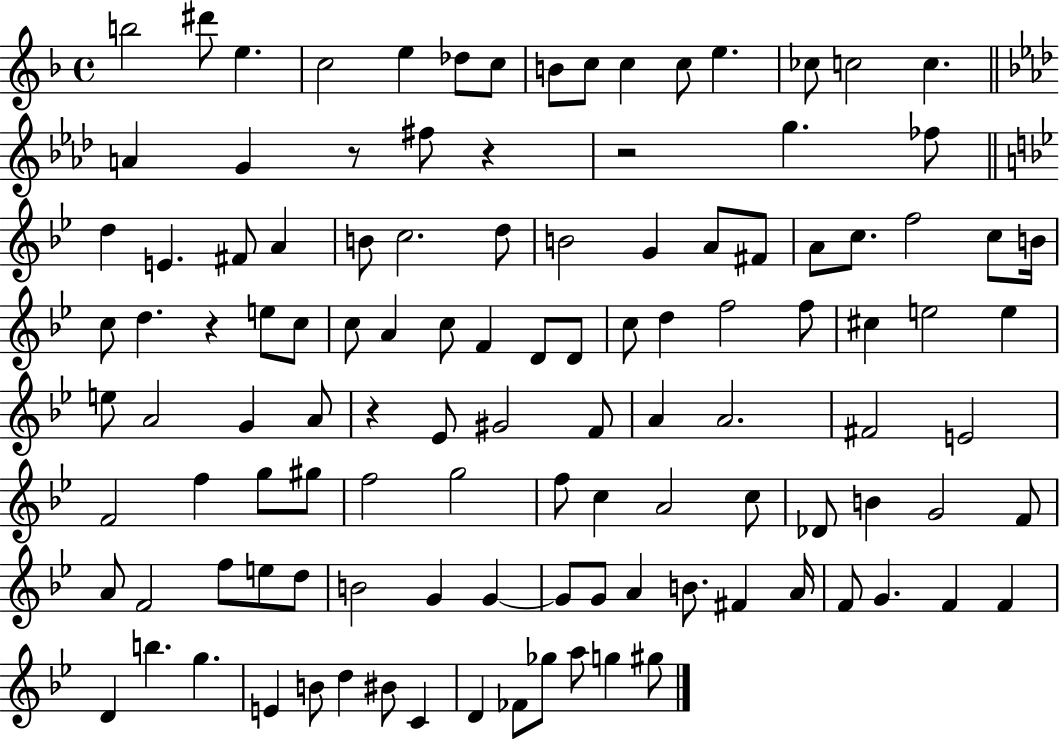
X:1
T:
M:C
L:1/8
K:F
=b4 ^d' e3 | c4 e2 _d c | =B c c2 c e3 | _c =c4 =c3 ||
K:Ab
=A2 G2 z ^f z2 | z4 g3 _f ||
K:Bb
d2 =E3 ^F A2 | =B c6 d | =B4 G2 A ^F | A c3/2 f4 c =B/2 |
c d3 z2 =e c | c A2 c F2 D D | c d2 f4 f | ^c2 =e4 =e2 |
=e A4 G2 A | z2 E ^G4 F | A2 A6 | ^F4 =E4 |
F4 f2 g ^g | f4 g4 | f c2 A4 c | _D =B2 G4 F |
A F4 f =e d | =B4 G2 G2- | G G A2 =B3/2 ^F2 A/2 | F G3 F2 F2 |
D2 =b3 g3 | =E2 =B d2 ^B C2 | D2 _F _g a =g2 ^g |]